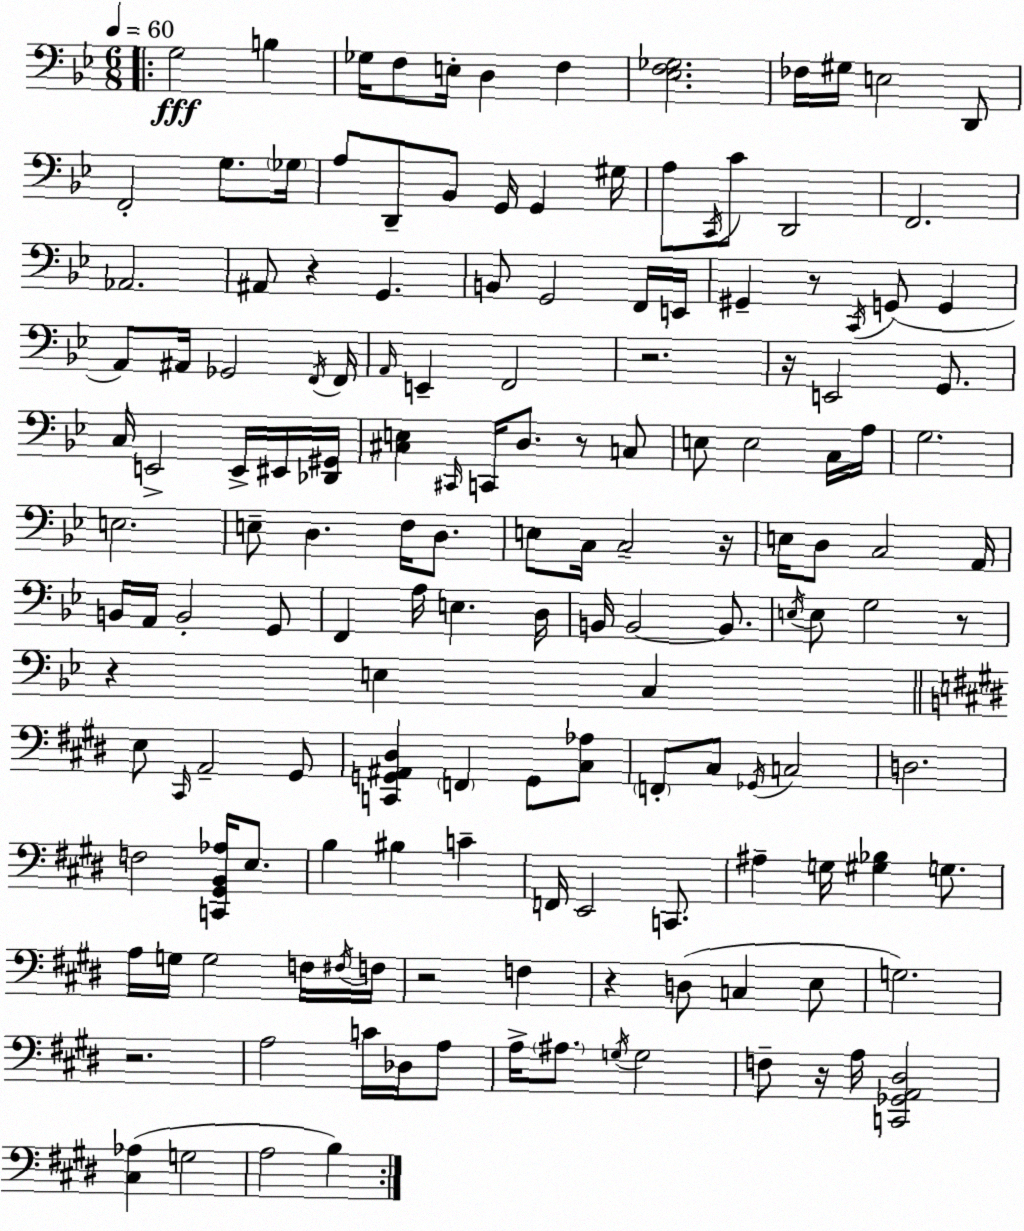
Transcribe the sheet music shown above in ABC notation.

X:1
T:
M:6/8
L:1/8
Q:1/4=60
K:Bb clef=bass
|: !fff!G,4 =B,2 | _G,/2 F, .=E,/2 D,2 F,2 | [E,F,_G,]6 | _F,/2 ^G,/2 =E,4 D,, |
.F,,4 G,3/2 _G,/2 | A, !tenuto!D,, B,, G,,/2 G,,2 ^G,/2 | A, {/C,,/2} C D,,4 | F,,6 |
_A,,6 | ^A,, z2 G,,3 | =B,, G,,4 F,,/2 =E,,/2 | !tenuto!^G,,2 z {/C,,/2} (=G,, =G,,2 |
A,,) ^A,,/2 _G,,4 {/F,,/2} F,,/2 | {A,,/2} !tenuto!=E,,2 F,,4 | z6 | z/2 =E,,4 G,,3/2 |
C,/2 !accent!=E,,4 !accent!=E,,/2 ^E,,/2 [_D,,^G,,]/2 | [^C,=E,]2 {^C,,/2} =C,,/2 D,3/2 z =C, | =E, =E,4 C,/2 A,/2 | G,6 |
=E,6 | !tenuto!=E, D,3 F,/2 D,3/2 | =E, C,/2 !tenuto!C,4 z/2 | =E,/2 D, C,4 A,,/2 |
=B,,/2 A,,/2 .=B,,4 G,, | F,,2 A,/2 =E,3 D,/2 | =B,,/2 =B,,4- =B,,3/2 | {/=E,/2} =E, G,4 z |
z2 =E,2 C,2 ||
K:E clef=bass
E, {C,,/2} !tenuto!A,,4 G,, | [=C,,=G,,^A,,D,]2 =F,,2 =G,, [^C,_A,] | .=F,, C, {/_G,,/2} =C,4 | =D,6 |
=F,4 [=C,,G,,B,,_A,]/2 E,3/2 | B,2 ^B,2 !tenuto!=C2 | =F,,/2 E,,4 =C,,3/2 | !tenuto!^A,2 =G,/2 [^G,_B,]2 =G,3/2 |
A,/2 =G,/2 =G,4 =F,/2 {/^F,/2} =F,/2 | z4 =F,2 | z2 (=D, =C,2 E, | =G,6) |
z6 | A,4 =C/2 _D,/2 A, | !accent!A,/2 ^A,3/2 {/=G,/2} =G,4 | !tenuto!=F, z/2 A,/2 [=C,,_G,,A,,D,]4 |
([C,_A,]2 =G,4 | A,4 B,2) :|